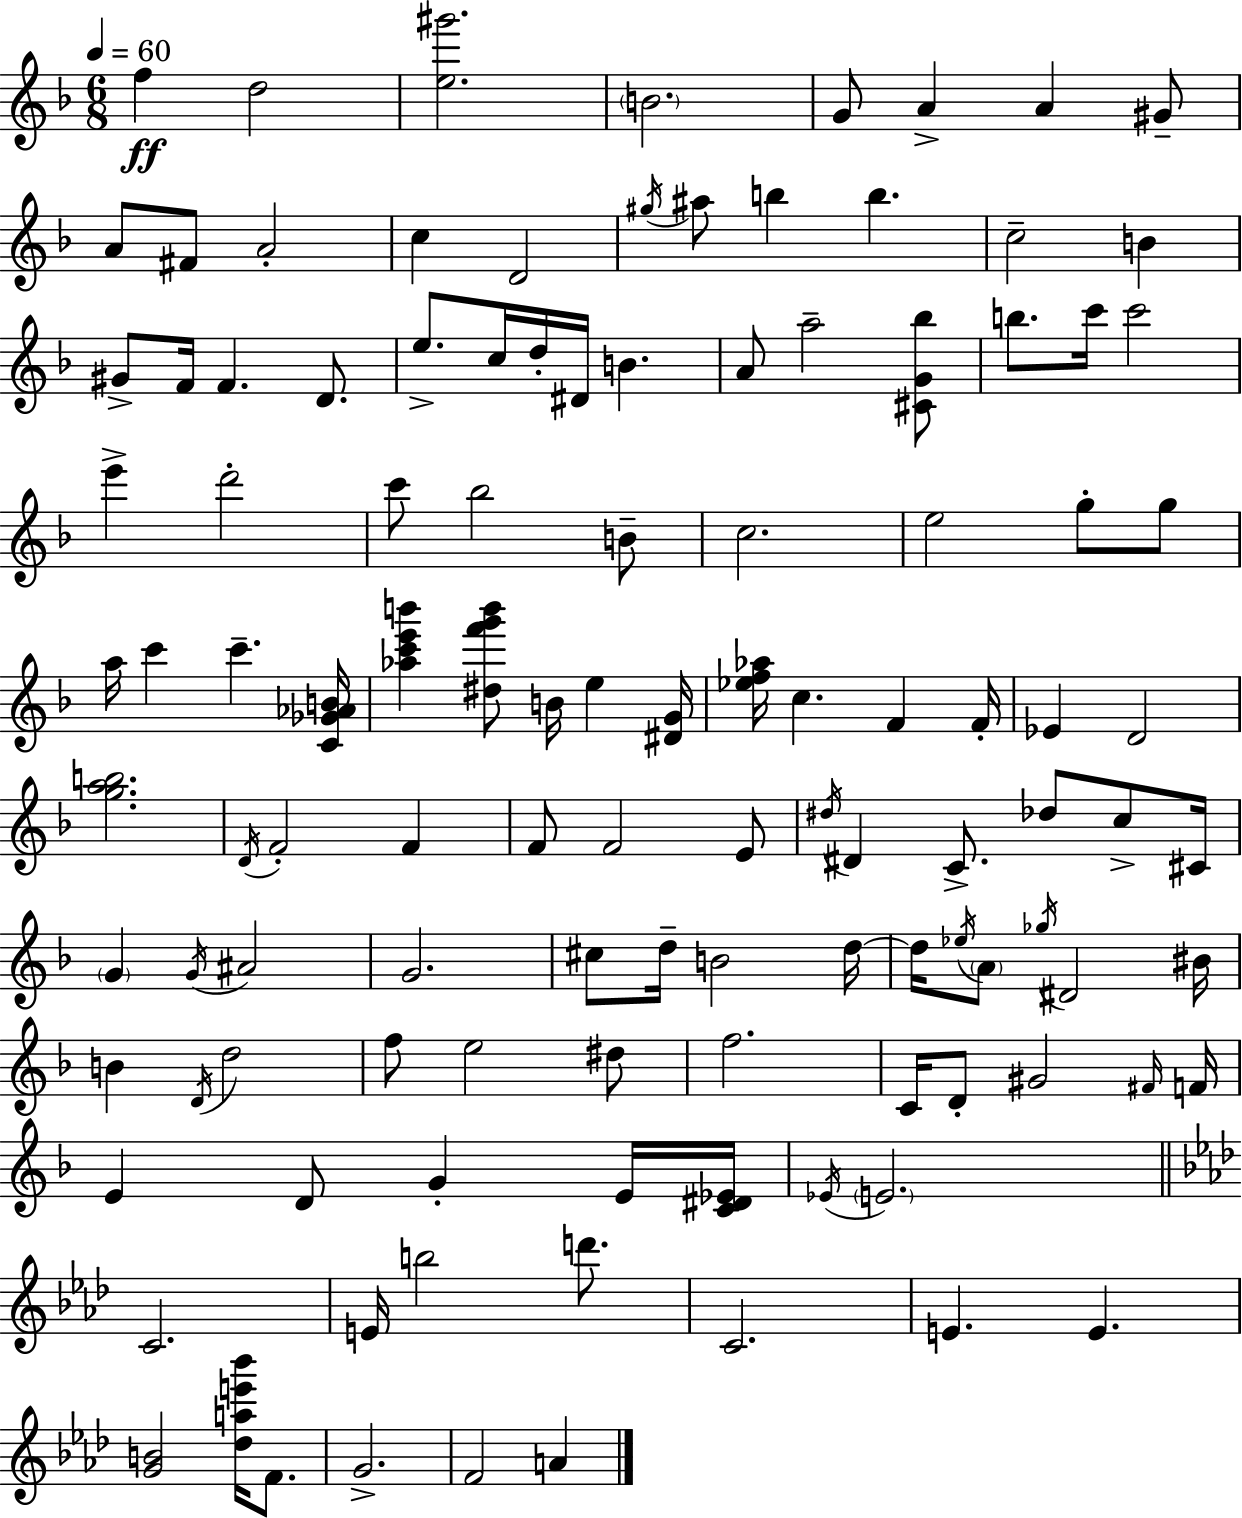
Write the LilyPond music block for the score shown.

{
  \clef treble
  \numericTimeSignature
  \time 6/8
  \key d \minor
  \tempo 4 = 60
  f''4\ff d''2 | <e'' gis'''>2. | \parenthesize b'2. | g'8 a'4-> a'4 gis'8-- | \break a'8 fis'8 a'2-. | c''4 d'2 | \acciaccatura { gis''16 } ais''8 b''4 b''4. | c''2-- b'4 | \break gis'8-> f'16 f'4. d'8. | e''8.-> c''16 d''16-. dis'16 b'4. | a'8 a''2-- <cis' g' bes''>8 | b''8. c'''16 c'''2 | \break e'''4-> d'''2-. | c'''8 bes''2 b'8-- | c''2. | e''2 g''8-. g''8 | \break a''16 c'''4 c'''4.-- <c' ges' aes' b'>16 | <aes'' c''' e''' b'''>4 <dis'' f''' g''' b'''>8 b'16 e''4 <dis' g'>16 | <ees'' f'' aes''>16 c''4. f'4 f'16-. | ees'4 d'2 | \break <g'' a'' b''>2. | \acciaccatura { d'16 } f'2-. f'4 | f'8 f'2 e'8 | \acciaccatura { dis''16 } dis'4 c'8.-> des''8 c''8-> cis'16 | \break \parenthesize g'4 \acciaccatura { g'16 } ais'2 | g'2. | cis''8 d''16-- b'2 d''16~ | d''16 \acciaccatura { ees''16 } \parenthesize a'8 \acciaccatura { ges''16 } dis'2 bis'16 | \break b'4 \acciaccatura { d'16 } d''2 | f''8 e''2 dis''8 | f''2. | c'16 d'8-. gis'2 \grace { fis'16 } f'16 | \break e'4 d'8 g'4-. e'16 <c' dis' ees'>16 | \acciaccatura { ees'16 } \parenthesize e'2. | \bar "||" \break \key aes \major c'2. | e'16 b''2 d'''8. | c'2. | e'4. e'4. | \break <g' b'>2 <des'' a'' e''' bes'''>16 f'8. | g'2.-> | f'2 a'4 | \bar "|."
}